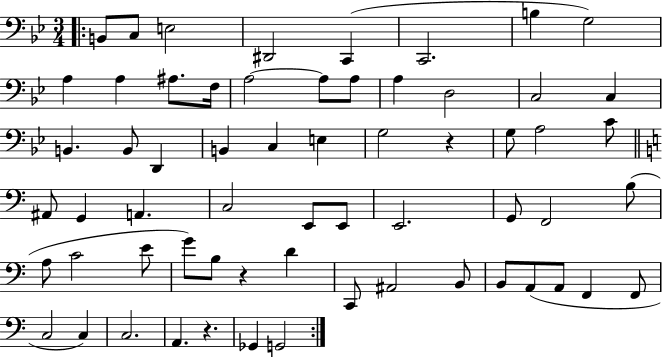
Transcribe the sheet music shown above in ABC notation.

X:1
T:
M:3/4
L:1/8
K:Bb clef=bass
|: =B,, C, =E,4 | ^D,,4 (C,,2 | C,,6 | =B,2 G,4) |
A,2 A,2 ^A,3/2 F,/2 | A,4- A, A, | A,2 D,4 | C,4 C,2 |
=B,,3 =B,, D,,2 | =B,,2 C,2 =E,2 | G,4 z2 | G, A,4 C ||
K:C clef=bass
^A,, G,,2 =A,,3 | C,4 E,, E,, | E,,6 | G,, F,,4 (B, |
A, C4 E | G) B, z2 D2 | C,, ^A,,4 B,, | B,, (A,, A,, F,,2 F,, |
C,4 C,2) | C,6 | A,,3 z3 | _G,,2 =G,,4 :|